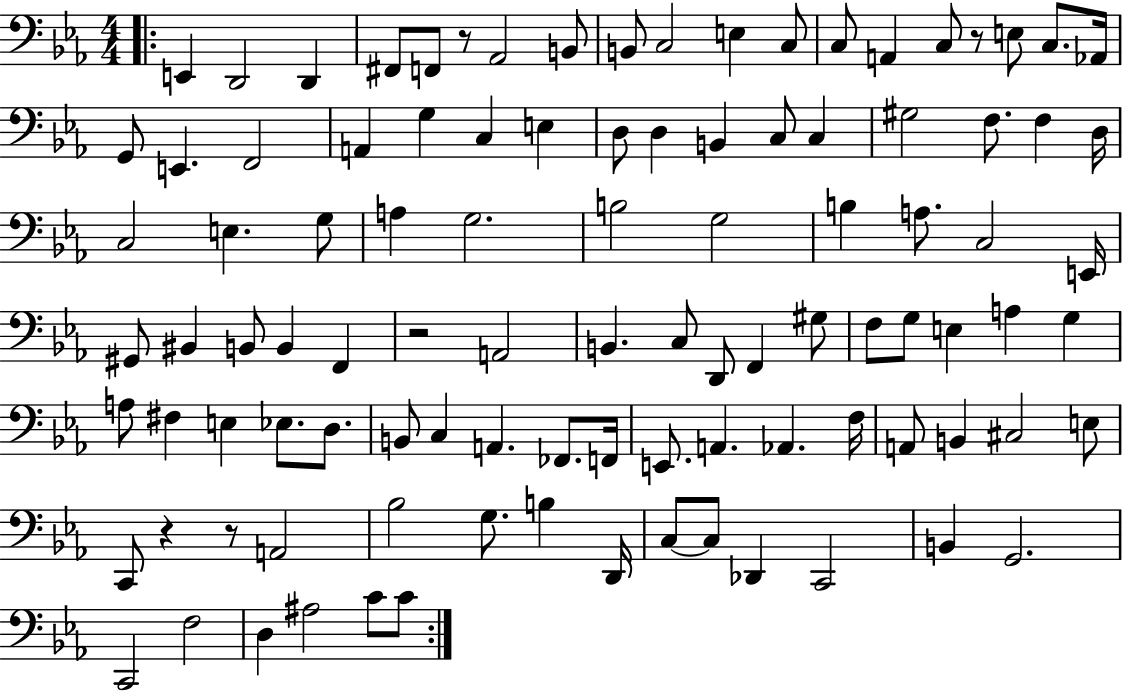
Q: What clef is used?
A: bass